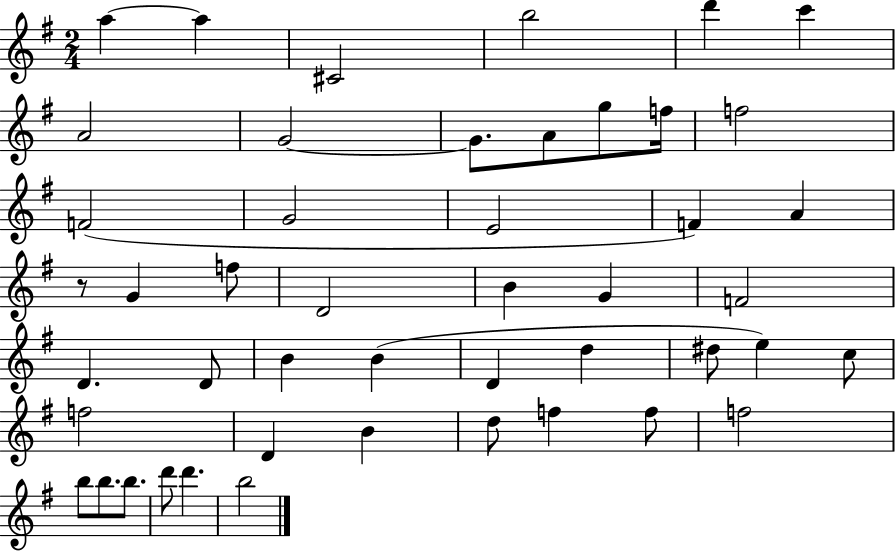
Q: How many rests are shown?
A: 1